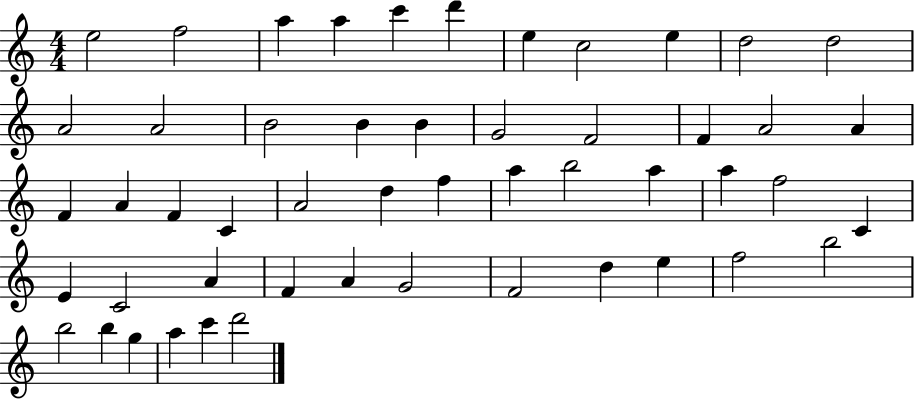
E5/h F5/h A5/q A5/q C6/q D6/q E5/q C5/h E5/q D5/h D5/h A4/h A4/h B4/h B4/q B4/q G4/h F4/h F4/q A4/h A4/q F4/q A4/q F4/q C4/q A4/h D5/q F5/q A5/q B5/h A5/q A5/q F5/h C4/q E4/q C4/h A4/q F4/q A4/q G4/h F4/h D5/q E5/q F5/h B5/h B5/h B5/q G5/q A5/q C6/q D6/h